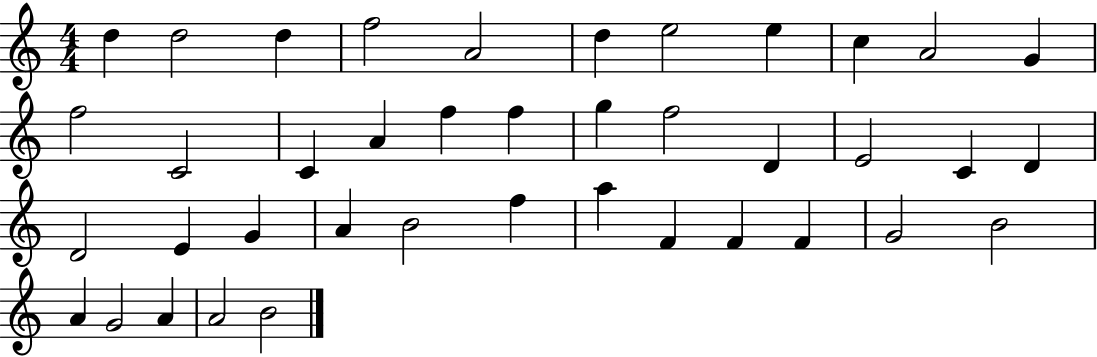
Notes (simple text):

D5/q D5/h D5/q F5/h A4/h D5/q E5/h E5/q C5/q A4/h G4/q F5/h C4/h C4/q A4/q F5/q F5/q G5/q F5/h D4/q E4/h C4/q D4/q D4/h E4/q G4/q A4/q B4/h F5/q A5/q F4/q F4/q F4/q G4/h B4/h A4/q G4/h A4/q A4/h B4/h